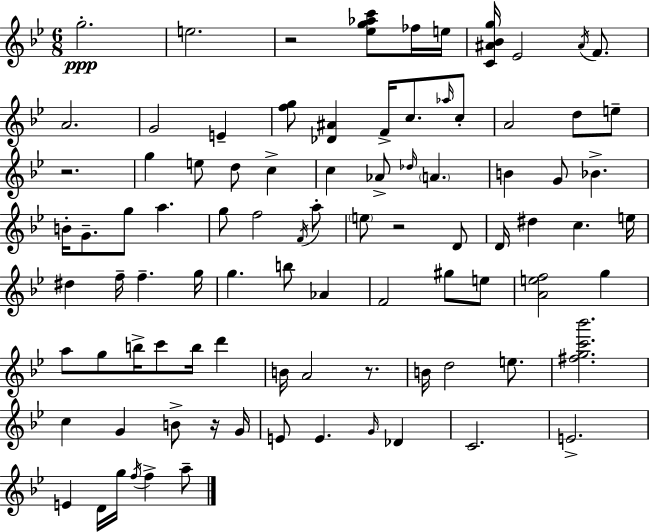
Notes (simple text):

G5/h. E5/h. R/h [Eb5,G5,Ab5,C6]/e Fb5/s E5/s [C4,A#4,Bb4,G5]/s Eb4/h {A#4/s} F4/e. A4/h. G4/h E4/q [F5,G5]/e [Db4,A#4]/q F4/s C5/e. {Ab5/s} C5/e A4/h D5/e E5/e R/h. G5/q E5/e D5/e C5/q C5/q Ab4/e {Db5/s} A4/q. B4/q G4/e Bb4/q. B4/s G4/e. G5/e A5/q. G5/e F5/h {F4/s} A5/e E5/e R/h D4/e D4/s D#5/q C5/q. E5/s D#5/q F5/s F5/q. G5/s G5/q. B5/e Ab4/q F4/h G#5/e E5/e [A4,E5,F5]/h G5/q A5/e G5/e B5/s C6/e B5/s D6/q B4/s A4/h R/e. B4/s D5/h E5/e. [F#5,G5,C6,Bb6]/h. C5/q G4/q B4/e R/s G4/s E4/e E4/q. {G4/s} Db4/q C4/h. E4/h. E4/q D4/s G5/s {F5/s} F5/q A5/e